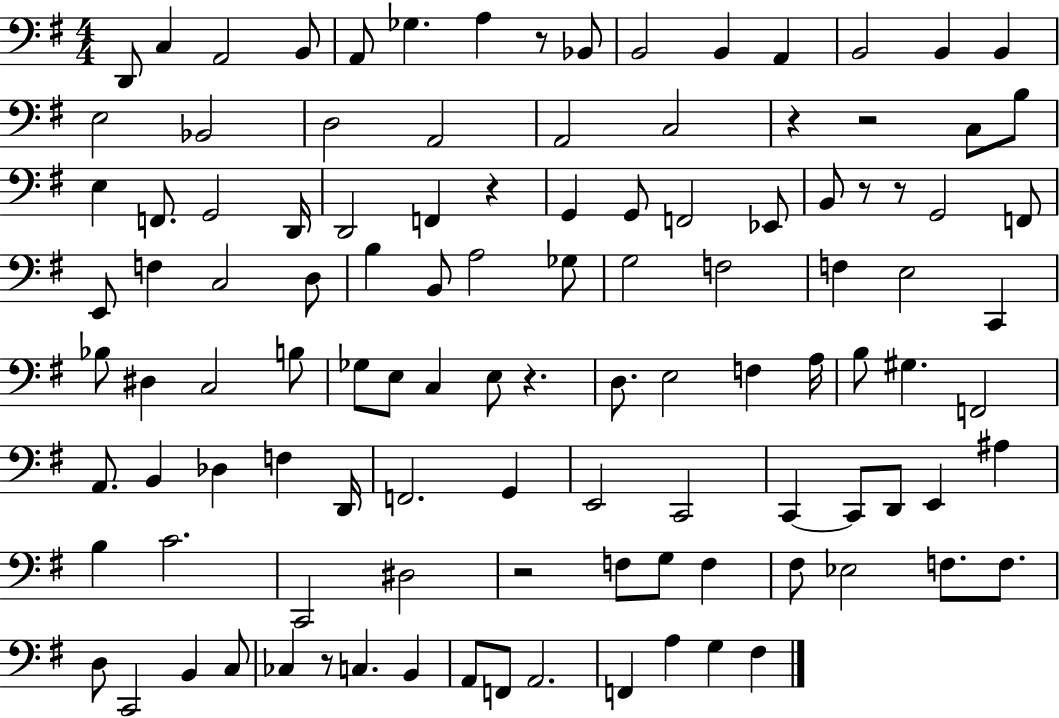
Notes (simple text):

D2/e C3/q A2/h B2/e A2/e Gb3/q. A3/q R/e Bb2/e B2/h B2/q A2/q B2/h B2/q B2/q E3/h Bb2/h D3/h A2/h A2/h C3/h R/q R/h C3/e B3/e E3/q F2/e. G2/h D2/s D2/h F2/q R/q G2/q G2/e F2/h Eb2/e B2/e R/e R/e G2/h F2/e E2/e F3/q C3/h D3/e B3/q B2/e A3/h Gb3/e G3/h F3/h F3/q E3/h C2/q Bb3/e D#3/q C3/h B3/e Gb3/e E3/e C3/q E3/e R/q. D3/e. E3/h F3/q A3/s B3/e G#3/q. F2/h A2/e. B2/q Db3/q F3/q D2/s F2/h. G2/q E2/h C2/h C2/q C2/e D2/e E2/q A#3/q B3/q C4/h. C2/h D#3/h R/h F3/e G3/e F3/q F#3/e Eb3/h F3/e. F3/e. D3/e C2/h B2/q C3/e Cb3/q R/e C3/q. B2/q A2/e F2/e A2/h. F2/q A3/q G3/q F#3/q